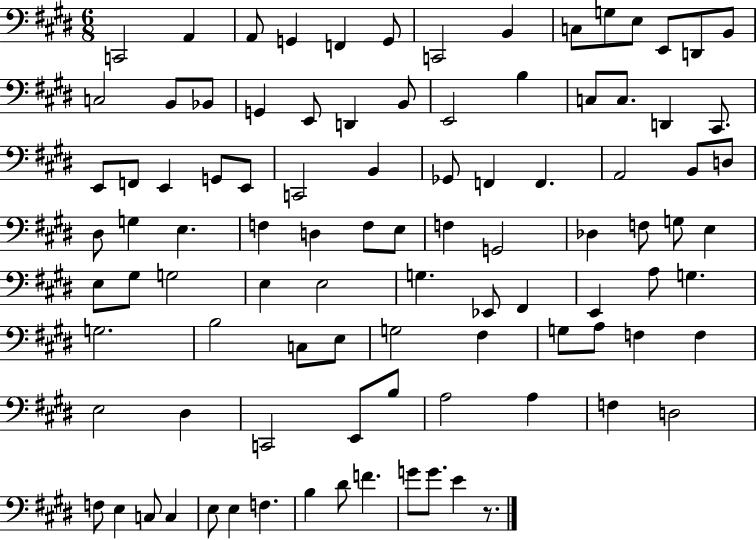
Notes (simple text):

C2/h A2/q A2/e G2/q F2/q G2/e C2/h B2/q C3/e G3/e E3/e E2/e D2/e B2/e C3/h B2/e Bb2/e G2/q E2/e D2/q B2/e E2/h B3/q C3/e C3/e. D2/q C#2/e. E2/e F2/e E2/q G2/e E2/e C2/h B2/q Gb2/e F2/q F2/q. A2/h B2/e D3/e D#3/e G3/q E3/q. F3/q D3/q F3/e E3/e F3/q G2/h Db3/q F3/e G3/e E3/q E3/e G#3/e G3/h E3/q E3/h G3/q. Eb2/e F#2/q E2/q A3/e G3/q. G3/h. B3/h C3/e E3/e G3/h F#3/q G3/e A3/e F3/q F3/q E3/h D#3/q C2/h E2/e B3/e A3/h A3/q F3/q D3/h F3/e E3/q C3/e C3/q E3/e E3/q F3/q. B3/q D#4/e F4/q. G4/e G4/e. E4/q R/e.